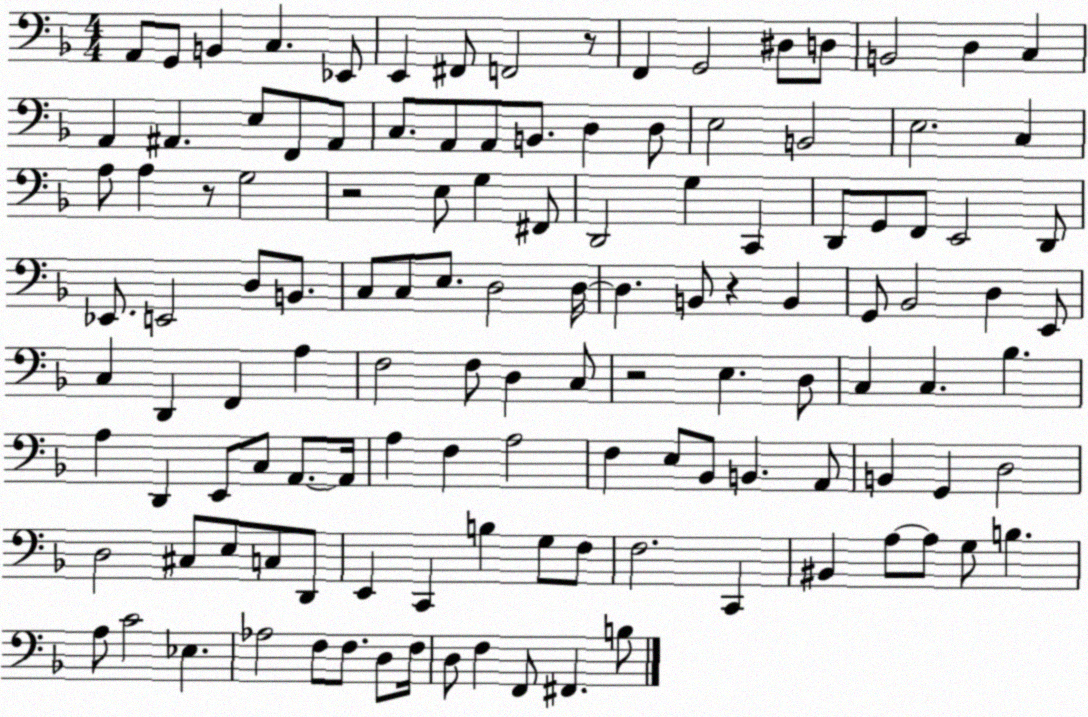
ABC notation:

X:1
T:
M:4/4
L:1/8
K:F clef=bass
A,, G,, =B,,2 C,3 _E,, | E,,2 ^F,, =F,,4 z | F,,2 G,,4 ^D, =D, | =B,,4 D,2 C,2 |
A,,2 ^A,,3 E, F,, ^A,, | C,3/2 A,, A,, =B,,3/2 D,2 D, | E,4 =B,,4 | E,6 C,2 |
A, A,2 z G,4 | z4 E, G,2 ^F,, | D,,4 G,2 C,,2 | D,, G,, F,, E,,4 D,, |
_E,,3/2 =E,,4 D, =B,,3/2 | C, C, E,3/2 D,4 D,/2- | D,3 =B,, z2 =B,,2 | G,, B,,4 D,2 E,, |
C,2 D,,2 F,,2 A,2 | F,4 F, D,2 C, | z4 E,3 D, | C,2 C,3 B,3 |
A,2 D,,2 E,, C, A,,3/2- A,,/2 | A,2 F,2 A,4 | F,2 E, B,, =B,,3 A,, | =B,,2 G,,2 D,4 |
D,4 ^C, E, =C, D,, | E,,2 C,,2 =B,2 G, F, | F,6 C,,2 | ^B,,2 A,- A, G, =B,3 |
A, C4 _E,3 | _A,4 F, F,3/2 D, F,/2 | D, F,2 F,, ^F,,3 =B, |]